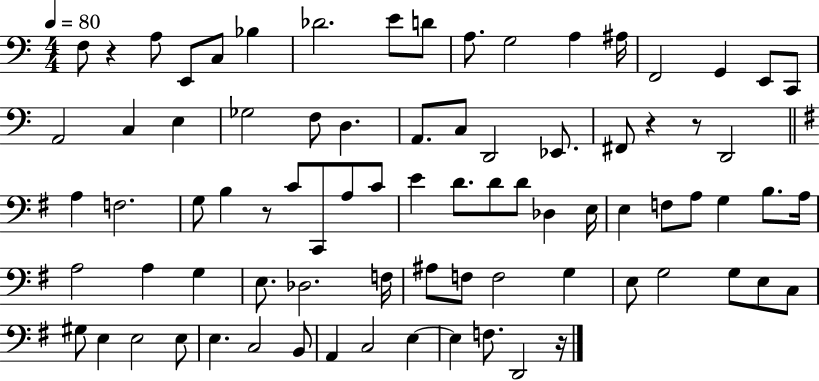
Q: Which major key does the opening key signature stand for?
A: C major